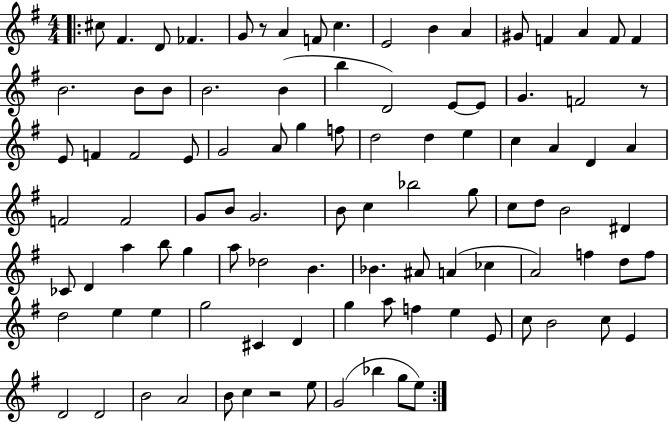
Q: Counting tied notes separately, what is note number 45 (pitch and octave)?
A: G4